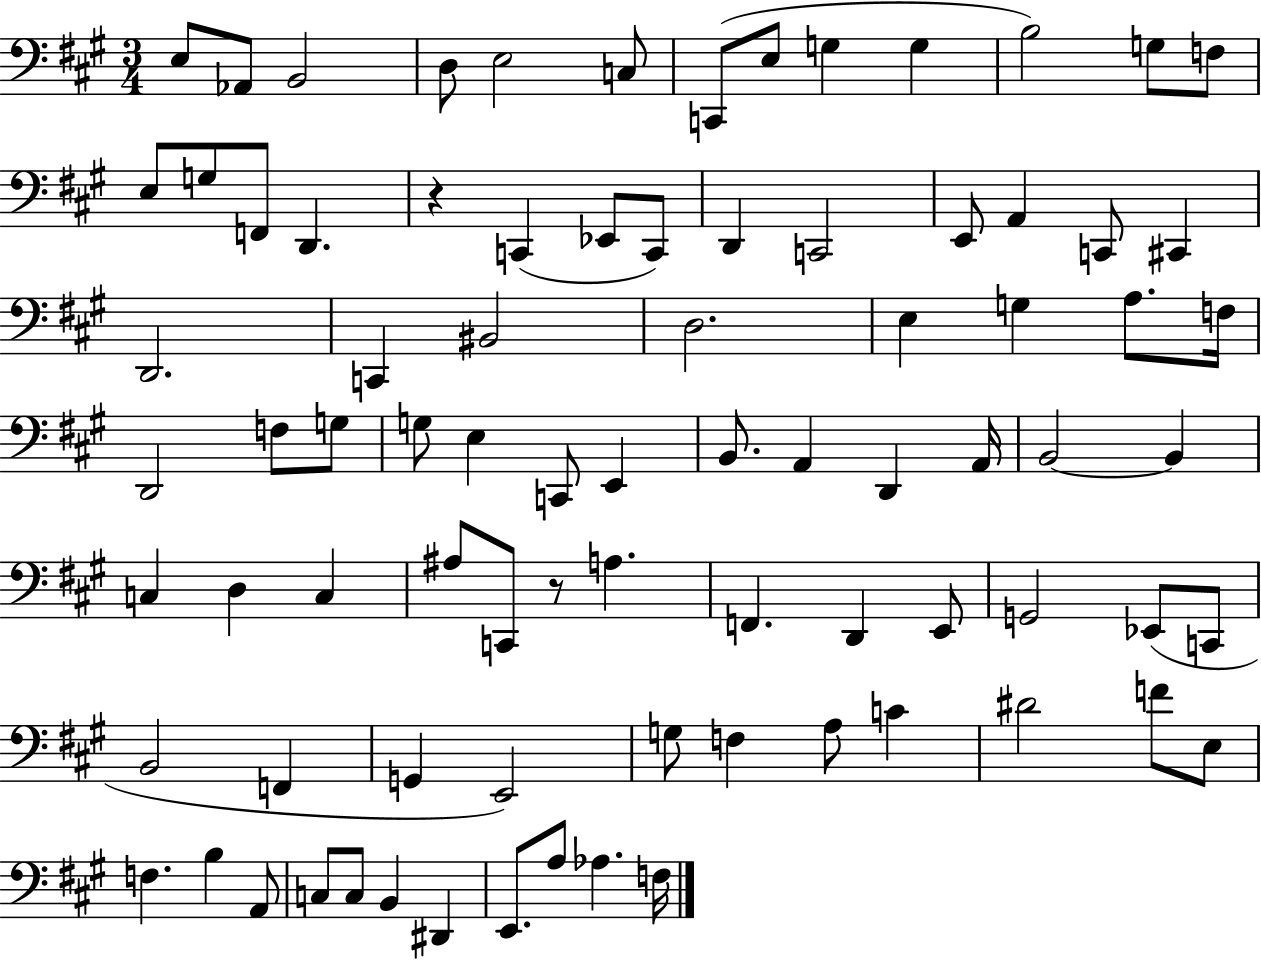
E3/e Ab2/e B2/h D3/e E3/h C3/e C2/e E3/e G3/q G3/q B3/h G3/e F3/e E3/e G3/e F2/e D2/q. R/q C2/q Eb2/e C2/e D2/q C2/h E2/e A2/q C2/e C#2/q D2/h. C2/q B#2/h D3/h. E3/q G3/q A3/e. F3/s D2/h F3/e G3/e G3/e E3/q C2/e E2/q B2/e. A2/q D2/q A2/s B2/h B2/q C3/q D3/q C3/q A#3/e C2/e R/e A3/q. F2/q. D2/q E2/e G2/h Eb2/e C2/e B2/h F2/q G2/q E2/h G3/e F3/q A3/e C4/q D#4/h F4/e E3/e F3/q. B3/q A2/e C3/e C3/e B2/q D#2/q E2/e. A3/e Ab3/q. F3/s